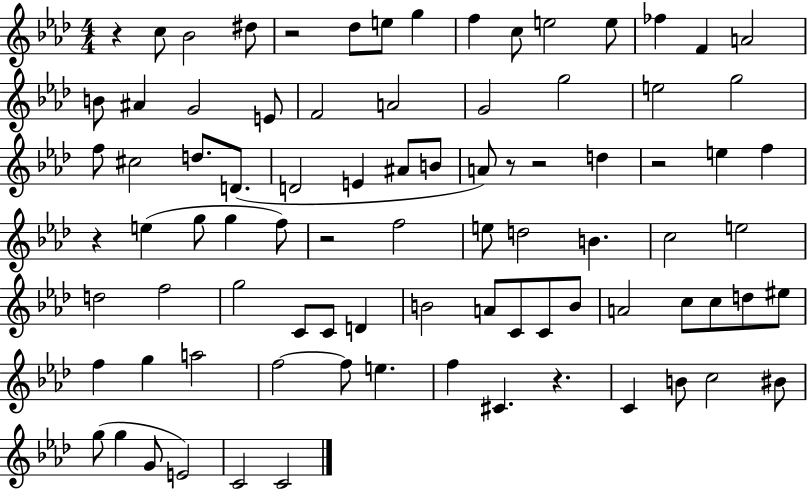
{
  \clef treble
  \numericTimeSignature
  \time 4/4
  \key aes \major
  r4 c''8 bes'2 dis''8 | r2 des''8 e''8 g''4 | f''4 c''8 e''2 e''8 | fes''4 f'4 a'2 | \break b'8 ais'4 g'2 e'8 | f'2 a'2 | g'2 g''2 | e''2 g''2 | \break f''8 cis''2 d''8. d'8.( | d'2 e'4 ais'8 b'8 | a'8) r8 r2 d''4 | r2 e''4 f''4 | \break r4 e''4( g''8 g''4 f''8) | r2 f''2 | e''8 d''2 b'4. | c''2 e''2 | \break d''2 f''2 | g''2 c'8 c'8 d'4 | b'2 a'8 c'8 c'8 b'8 | a'2 c''8 c''8 d''8 eis''8 | \break f''4 g''4 a''2 | f''2~ f''8 e''4. | f''4 cis'4. r4. | c'4 b'8 c''2 bis'8 | \break g''8( g''4 g'8 e'2) | c'2 c'2 | \bar "|."
}